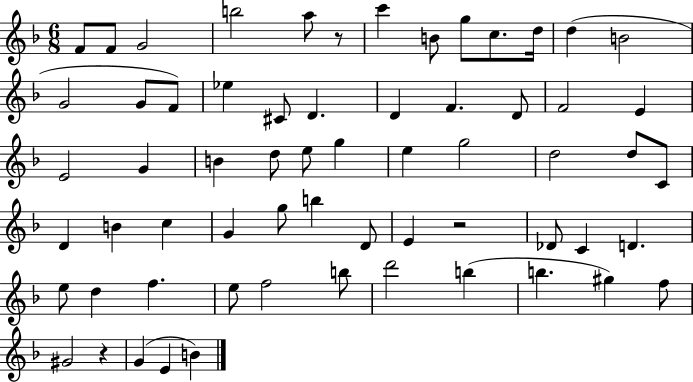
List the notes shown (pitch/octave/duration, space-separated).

F4/e F4/e G4/h B5/h A5/e R/e C6/q B4/e G5/e C5/e. D5/s D5/q B4/h G4/h G4/e F4/e Eb5/q C#4/e D4/q. D4/q F4/q. D4/e F4/h E4/q E4/h G4/q B4/q D5/e E5/e G5/q E5/q G5/h D5/h D5/e C4/e D4/q B4/q C5/q G4/q G5/e B5/q D4/e E4/q R/h Db4/e C4/q D4/q. E5/e D5/q F5/q. E5/e F5/h B5/e D6/h B5/q B5/q. G#5/q F5/e G#4/h R/q G4/q E4/q B4/q